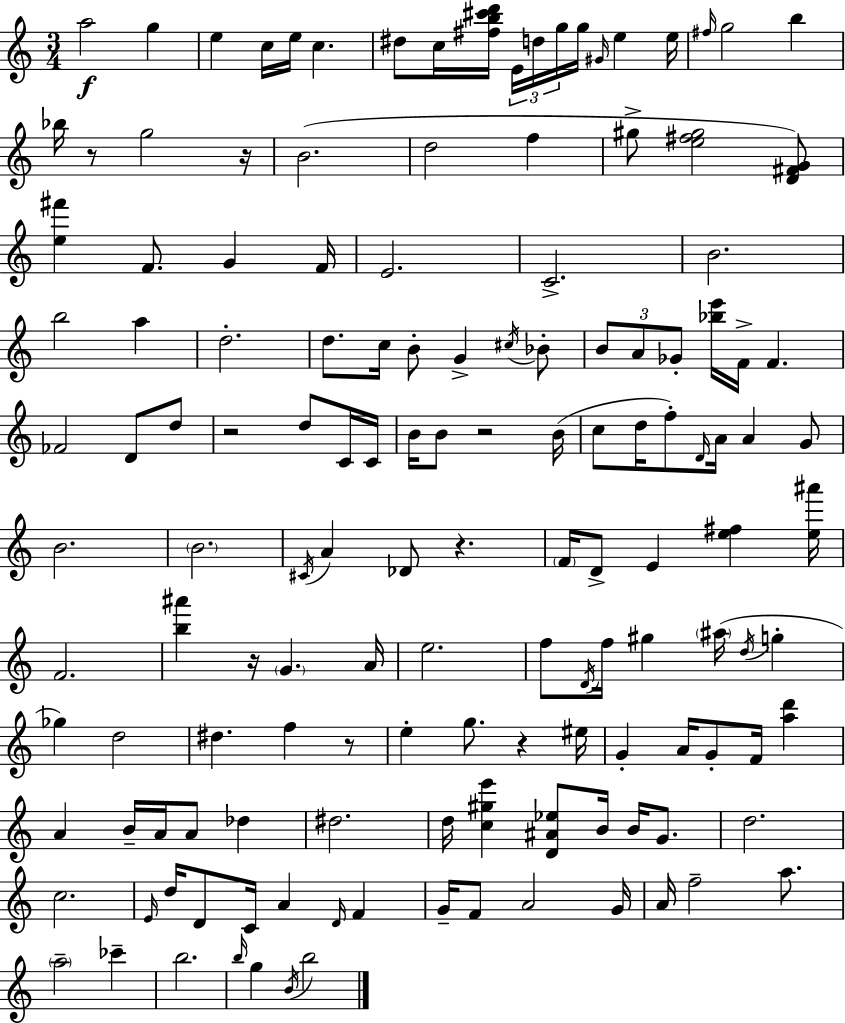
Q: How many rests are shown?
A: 8